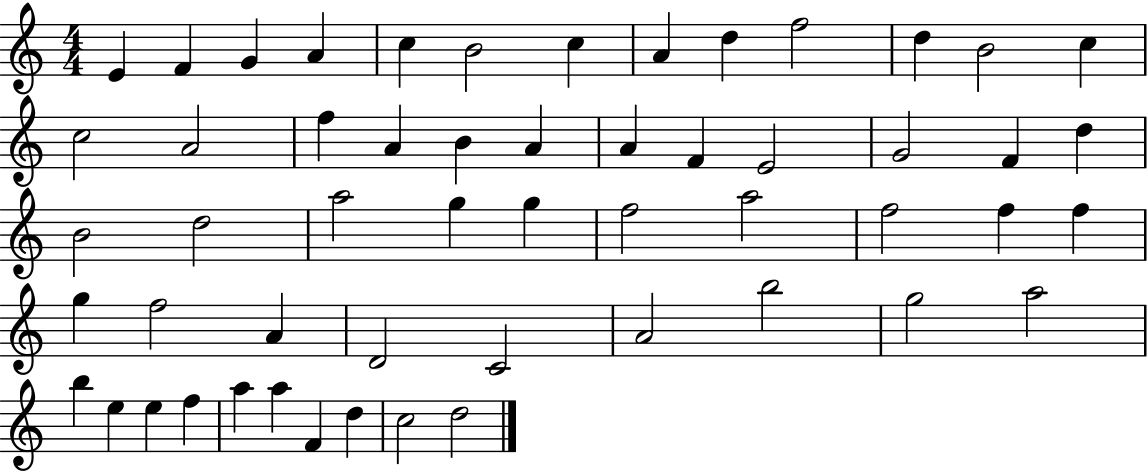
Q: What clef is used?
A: treble